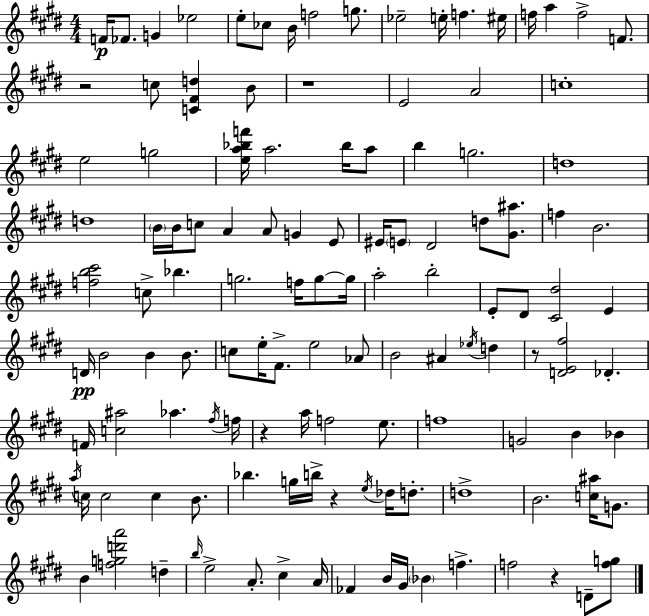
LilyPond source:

{
  \clef treble
  \numericTimeSignature
  \time 4/4
  \key e \major
  f'16\p fes'8. g'4 ees''2 | e''8-. ces''8 b'16 f''2 g''8. | ees''2-- e''16-. f''4. eis''16 | f''16 a''4 f''2-> f'8. | \break r2 c''8 <c' fis' d''>4 b'8 | r1 | e'2 a'2 | c''1-. | \break e''2 g''2 | <e'' a'' bes'' f'''>16 a''2. bes''16 a''8 | b''4 g''2. | d''1 | \break d''1 | \parenthesize b'16 b'16 c''8 a'4 a'8 g'4 e'8 | eis'16 \parenthesize e'8 dis'2 d''8 <gis' ais''>8. | f''4 b'2. | \break <f'' b'' cis'''>2 c''8-> bes''4. | g''2. f''16 g''8~ g''16 | a''2-. b''2-. | e'8-. dis'8 <cis' dis''>2 e'4 | \break d'16\pp b'2 b'4 b'8. | c''8 e''16-. fis'8.-> e''2 aes'8 | b'2 ais'4 \acciaccatura { ees''16 } d''4 | r8 <d' e' fis''>2 des'4.-. | \break f'16 <c'' ais''>2 aes''4. \acciaccatura { fis''16 } f''16 | r4 a''16 f''2 e''8. | f''1 | g'2 b'4 bes'4 | \break \acciaccatura { a''16 } c''16 c''2 c''4 b'8. | bes''4. g''16 b''16-> r4 \acciaccatura { e''16 } des''16 d''8.-. | d''1-> | b'2. <c'' ais''>16 g'8. | \break b'4 <f'' g'' d''' a'''>2 d''4-- | \grace { b''16 } e''2-> a'8.-. cis''4-> a'16 | fes'4 b'16 gis'16 \parenthesize bes'4 f''4.-> | f''2 r4 d'8-- <f'' g''>8 | \break \bar "|."
}